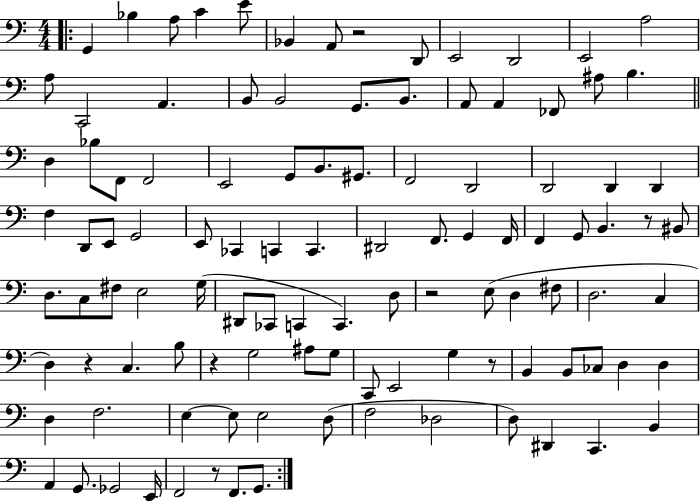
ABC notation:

X:1
T:
M:4/4
L:1/8
K:C clef=bass
|: G,,2 _B,2 A, C2 E | _B,,2 A,, z4 D,, | E,,4 D,,4 | E,,4 A,4 |
A, C,,4 A,,3 | B,, B,,4 G,,3/2 B,,3/2 | A,, A,,2 _F,, ^A, B,3 ||
K:Am clef=bass
D,2 _B, F,, F,,4 | E,,4 G,, B,,3/2 ^G,,3/2 | F,,4 D,,4 | D,,4 D,,2 D,,2 |
F,2 D,, E,, G,,4 | E,, _C,,2 =C,,2 =C,,3 | ^D,,4 F,,3/2 G,,2 F,,/2 | F,,2 G,, B,,3 z ^B,, |
D,3/2 C, ^F, E,4 (G,/2 | ^D,, _C,, =C,,2 =C,,3) =D, | z4 (E, D,2 ^F, | D,6 C,2 |
D,2) z2 C,3 B, | z2 G,4 ^A, G, | C,, E,,4 G,2 z | B,,2 B,, _C, D,2 D,2 |
D,2 F,6 | E,2- E, E,4 (D, | F,4 _D,4 | D,) ^D,,2 C,,3 B,,2 |
A,,2 G,,3/2 _G,,4 E,,/2 | F,,4 z F,,3/2 G,,3/2 :|